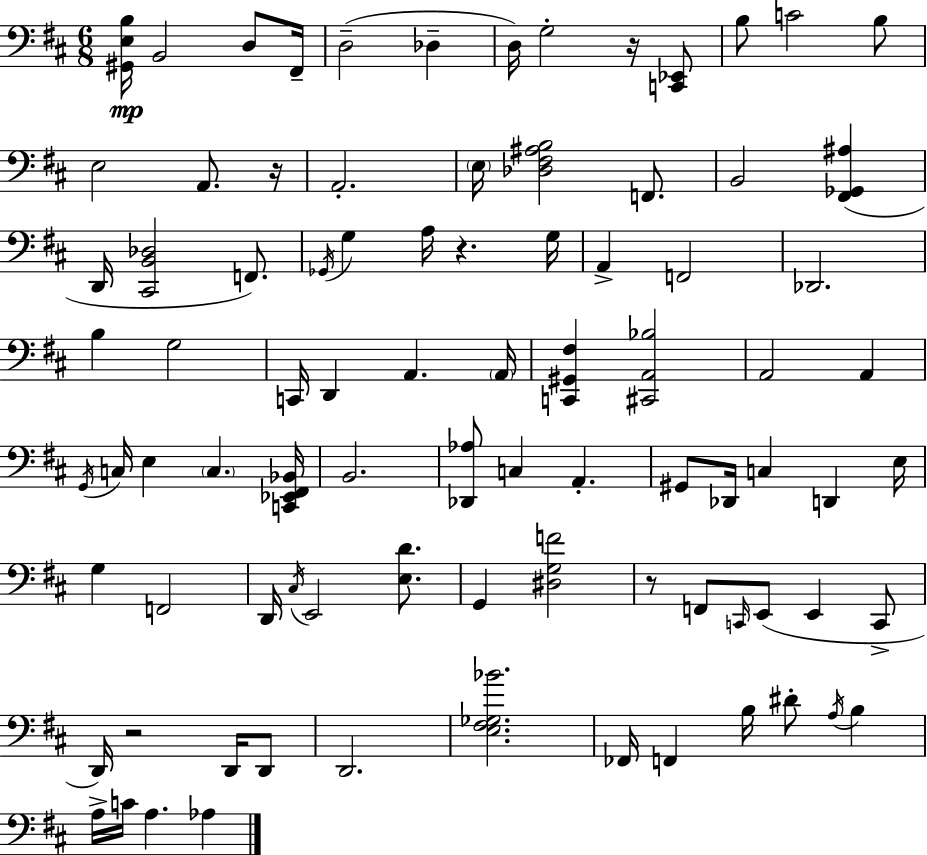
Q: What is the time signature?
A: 6/8